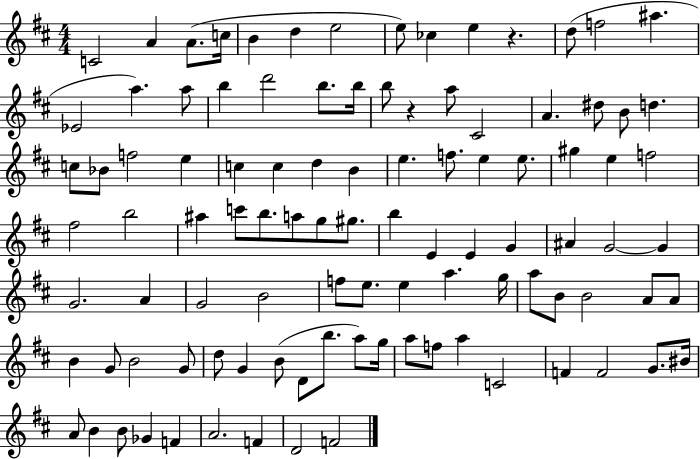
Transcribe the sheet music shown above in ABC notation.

X:1
T:
M:4/4
L:1/8
K:D
=C4 A2 (A3/2 =c/2 | B2 d2 e4 | e) _c2 e2 z3 | (d =f4 ^a3 |
_E4 a3) a | b2 d'4 b3/2 b/2 | b z2 a C4 | A3 ^d B =d3 |
=c _B =f4 e2 | =c2 =c2 d2 B2 | e3 =f3/2 e2 e3/2 | ^g2 e2 =f4 |
f4 b4 | ^a2 =c' b3/2 =a g ^g3/2 | b2 E2 E2 G2 | ^A2 G4- G2 |
G6 A2 | G4 B4 | =f e3/2 e2 a3 g/2 | a B B4 A A |
B2 G B4 G | d G2 (B D b3/2 a) g/2 | a =f a2 =C4 | =F2 =F4 G3/2 ^B/2 |
A B2 B _G2 =F2 | A6 =F2 | D4 =F4 |]